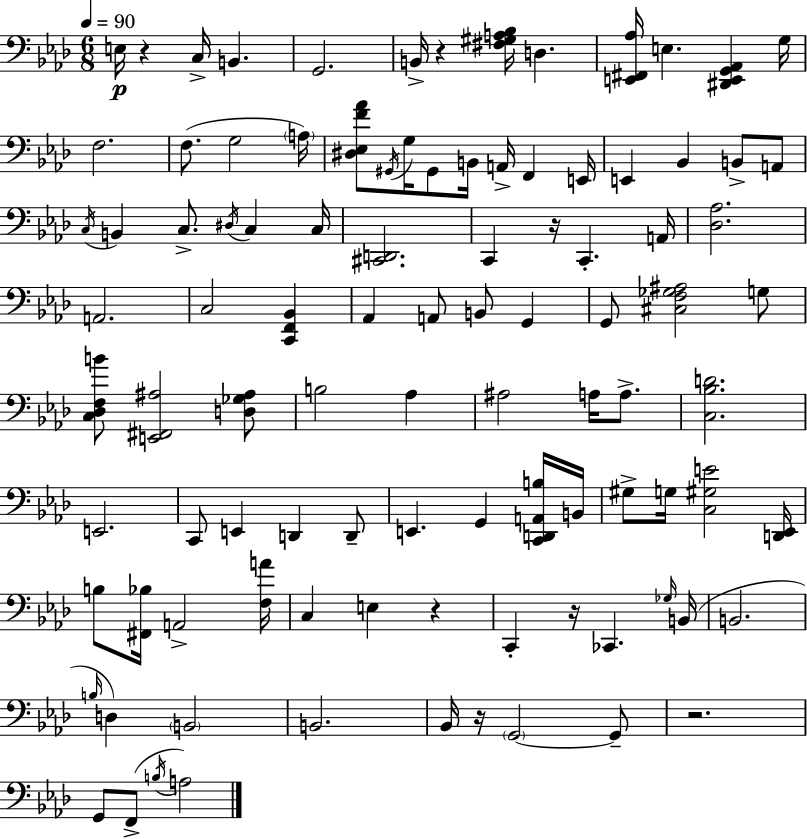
{
  \clef bass
  \numericTimeSignature
  \time 6/8
  \key f \minor
  \tempo 4 = 90
  e16\p r4 c16-> b,4. | g,2. | b,16-> r4 <fis gis a bes>16 d4. | <e, fis, aes>16 e4. <dis, e, g, aes,>4 g16 | \break f2. | f8.( g2 \parenthesize a16) | <dis ees f' aes'>8 \acciaccatura { gis,16 } g16 gis,8 b,16 a,16-> f,4 e,16 | e,4 bes,4 b,8-> a,8 | \break \acciaccatura { c16 } b,4 c8.-> \acciaccatura { dis16 } c4 c16 | <cis, d,>2. | c,4 r16 c,4.-. a,16 | <des aes>2. | \break a,2. | c2 <c, f, bes,>4 | aes,4 a,8 b,8 g,4 | g,8 <cis f ges ais>2 g8 | \break <c des f b'>8 <e, fis, ais>2 <d ges ais>8 | b2 aes4 | ais2 a16 a8.-> | <c bes d'>2. | \break e,2. | c,8 e,4 d,4 d,8-- | e,4. g,4 <c, d, a, b>16 b,16 | gis8-> g16 <c gis e'>2 <d, ees,>16 | \break b8 <fis, bes>16 a,2-> <f a'>16 | c4 e4 r4 | c,4-. r16 ces,4. \grace { ges16 }( b,16 | b,2. | \break \grace { b16 } d4) \parenthesize b,2 | b,2. | bes,16 r16 \parenthesize g,2~ g,8-- | r2. | \break g,8 f,8->( \acciaccatura { b16 } a2) | \bar "|."
}